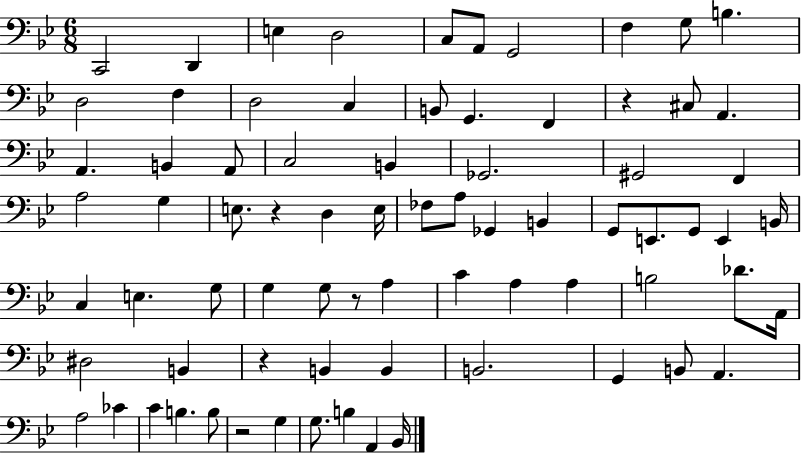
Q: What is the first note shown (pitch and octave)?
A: C2